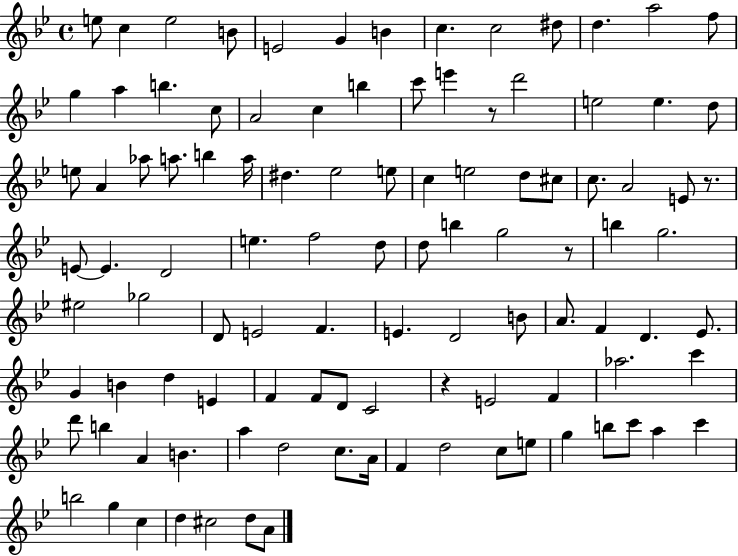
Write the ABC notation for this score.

X:1
T:
M:C
L:1/8
K:Bb
=e c2 =e4 =B | =E4 G2 =B2 | c3 c4 ^d | d3 a4 f |
g2 a2 =b3 c | A4 c2 =b2 | c' =e'2 z d'4 | =e4 =e3 d |
=e A2 _a =a3/2 =b2 =a/2 | ^d3 e4 =e | c2 =e4 d ^c | c3/2 A4 =E z3/2 |
=E- =E3 D4 | =e3 f4 d | d =b2 g4 z | =b2 g6 |
^e4 _g4 | D =E4 F3 | =E3 D4 =B | A3/2 F2 D3 E3/2 |
G2 =B2 d2 =E2 | F2 F D C4 | z2 =E4 F2 | _a6 c'2 |
d' =b2 A2 =B3 | a2 d4 c3/2 A/2 | F2 d4 c =e | g2 =b c' a2 c'2 |
=b4 g2 c2 | d2 ^c4 d A |]